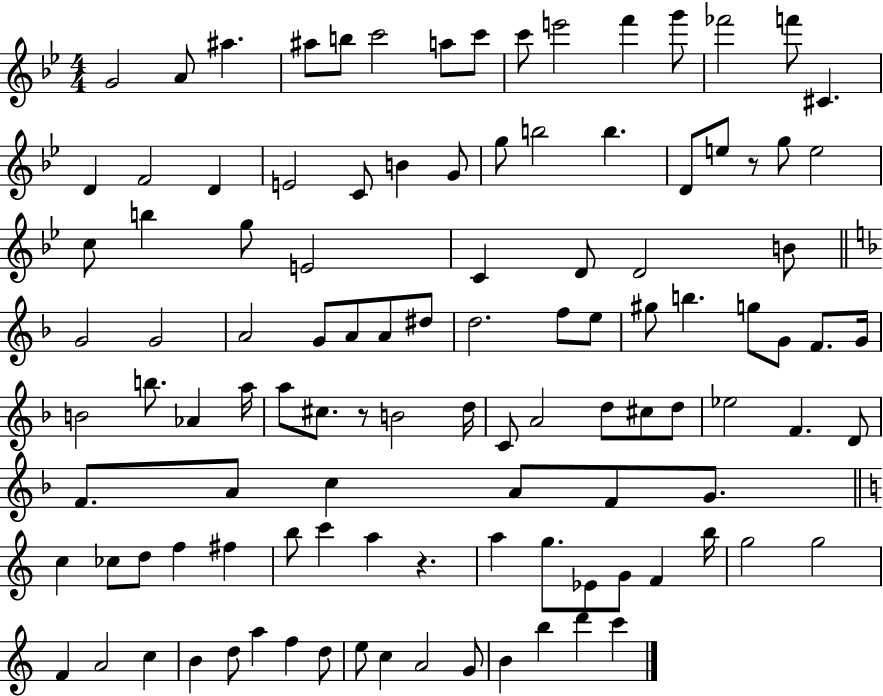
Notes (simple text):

G4/h A4/e A#5/q. A#5/e B5/e C6/h A5/e C6/e C6/e E6/h F6/q G6/e Fb6/h F6/e C#4/q. D4/q F4/h D4/q E4/h C4/e B4/q G4/e G5/e B5/h B5/q. D4/e E5/e R/e G5/e E5/h C5/e B5/q G5/e E4/h C4/q D4/e D4/h B4/e G4/h G4/h A4/h G4/e A4/e A4/e D#5/e D5/h. F5/e E5/e G#5/e B5/q. G5/e G4/e F4/e. G4/s B4/h B5/e. Ab4/q A5/s A5/e C#5/e. R/e B4/h D5/s C4/e A4/h D5/e C#5/e D5/e Eb5/h F4/q. D4/e F4/e. A4/e C5/q A4/e F4/e G4/e. C5/q Cb5/e D5/e F5/q F#5/q B5/e C6/q A5/q R/q. A5/q G5/e. Eb4/e G4/e F4/q B5/s G5/h G5/h F4/q A4/h C5/q B4/q D5/e A5/q F5/q D5/e E5/e C5/q A4/h G4/e B4/q B5/q D6/q C6/q